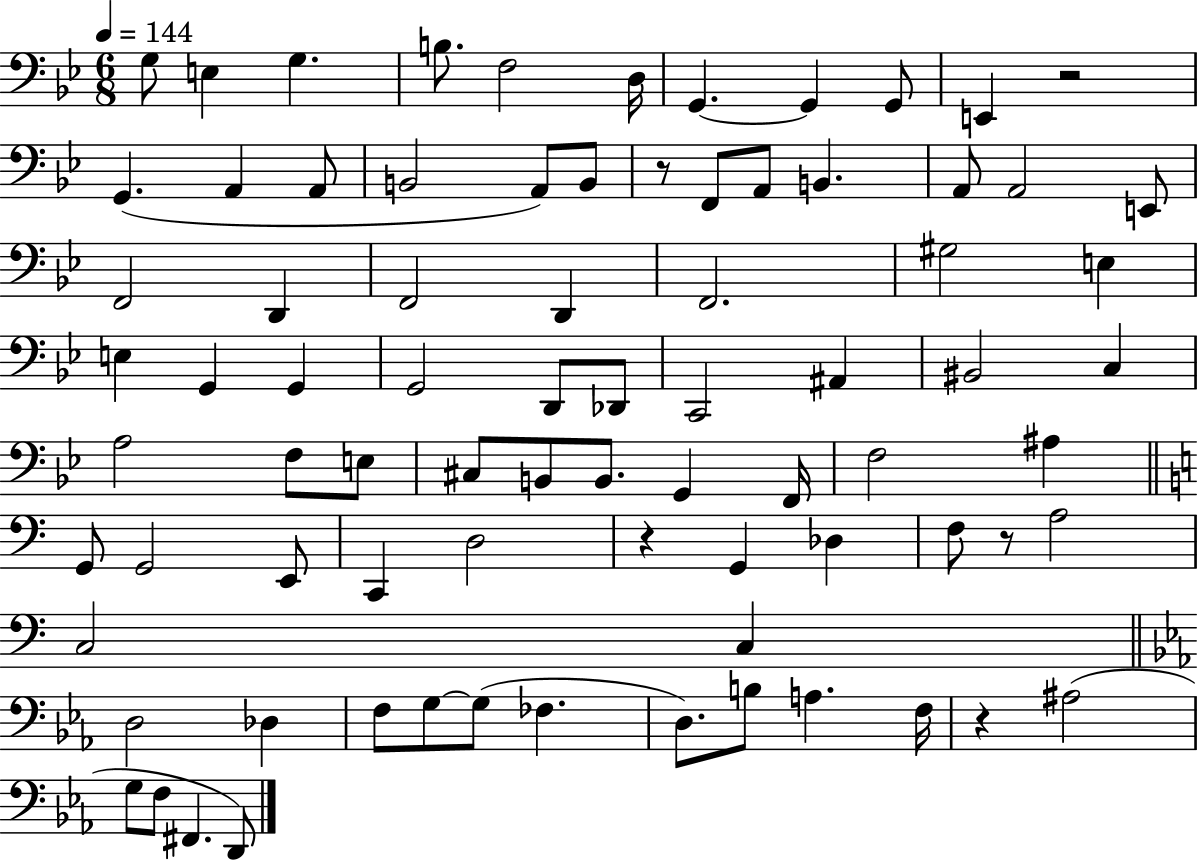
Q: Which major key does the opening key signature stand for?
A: Bb major